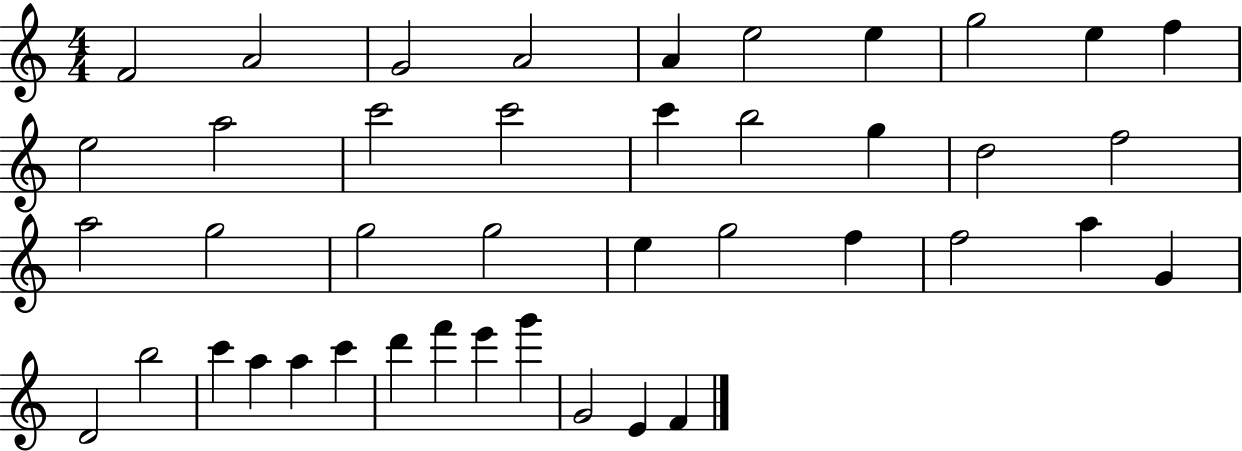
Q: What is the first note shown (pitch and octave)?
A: F4